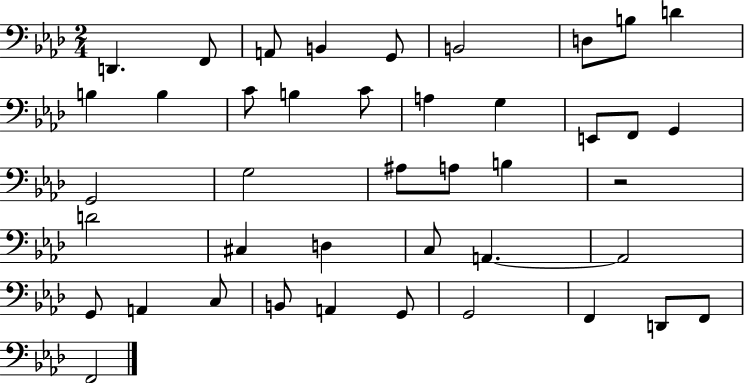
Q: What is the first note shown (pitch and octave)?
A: D2